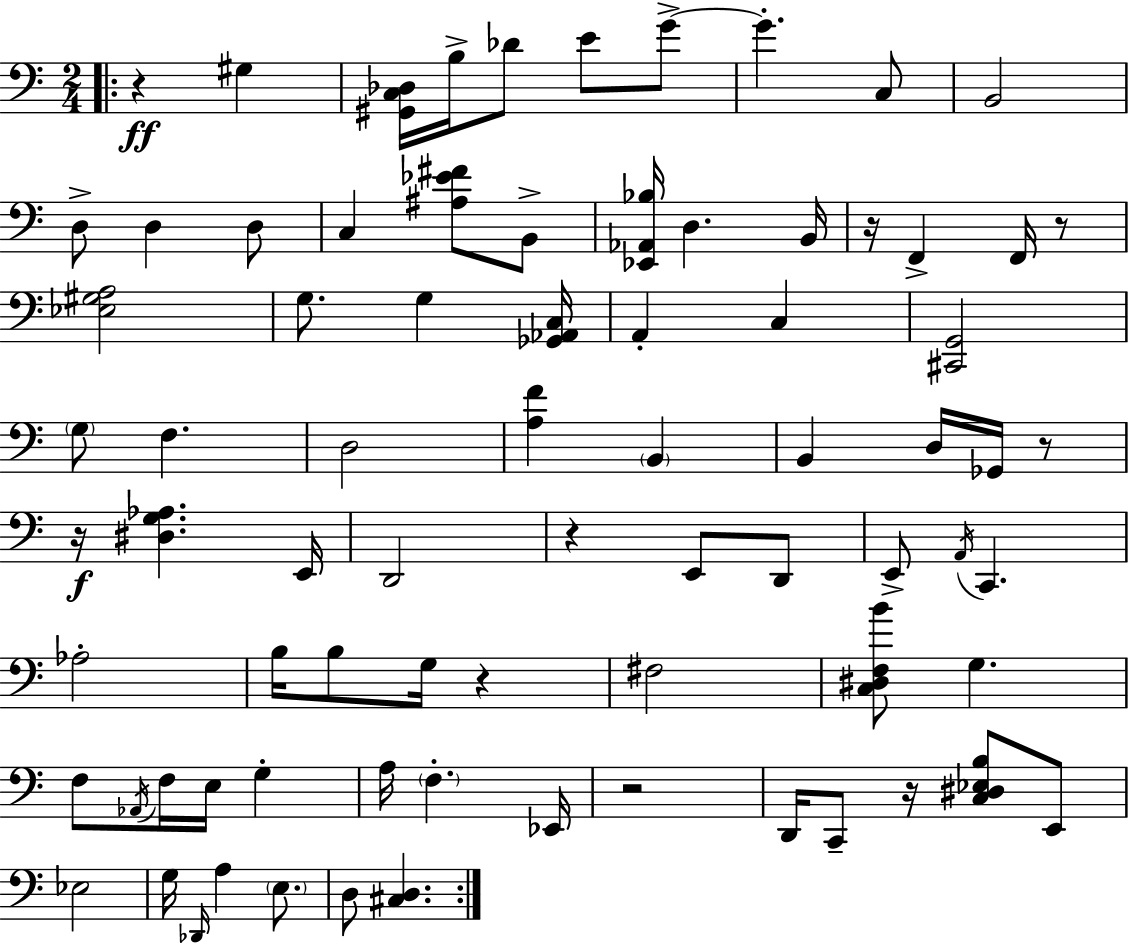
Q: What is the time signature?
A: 2/4